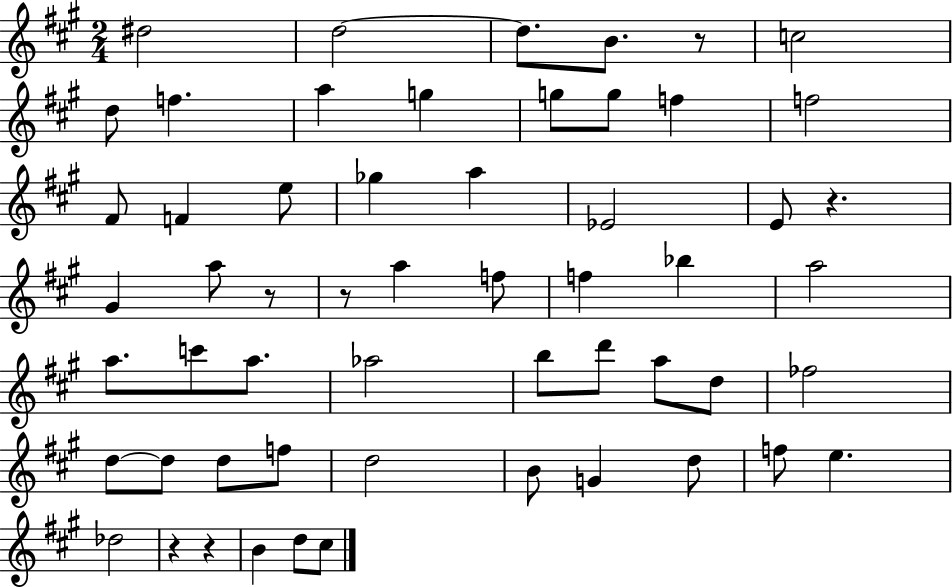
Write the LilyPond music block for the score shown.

{
  \clef treble
  \numericTimeSignature
  \time 2/4
  \key a \major
  dis''2 | d''2~ | d''8. b'8. r8 | c''2 | \break d''8 f''4. | a''4 g''4 | g''8 g''8 f''4 | f''2 | \break fis'8 f'4 e''8 | ges''4 a''4 | ees'2 | e'8 r4. | \break gis'4 a''8 r8 | r8 a''4 f''8 | f''4 bes''4 | a''2 | \break a''8. c'''8 a''8. | aes''2 | b''8 d'''8 a''8 d''8 | fes''2 | \break d''8~ d''8 d''8 f''8 | d''2 | b'8 g'4 d''8 | f''8 e''4. | \break des''2 | r4 r4 | b'4 d''8 cis''8 | \bar "|."
}